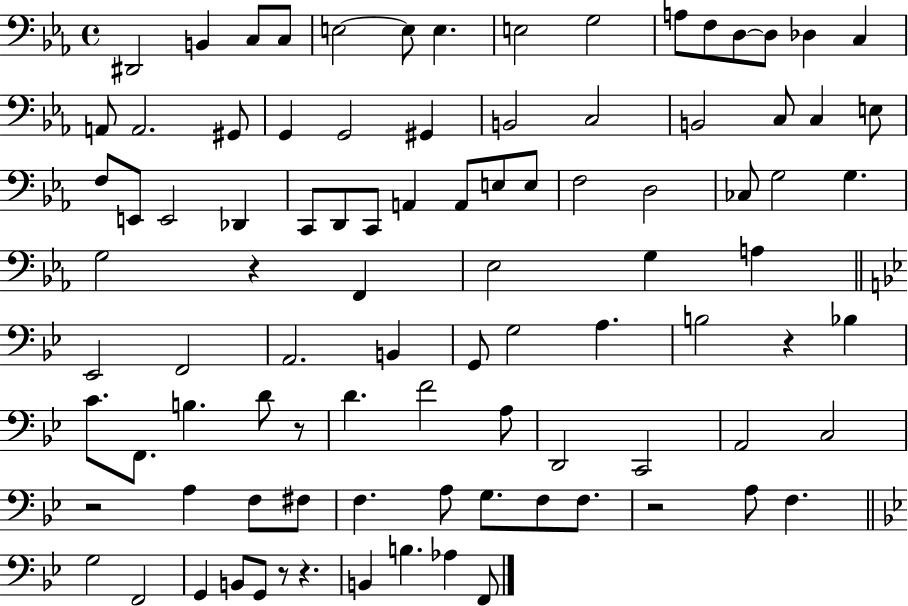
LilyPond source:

{
  \clef bass
  \time 4/4
  \defaultTimeSignature
  \key ees \major
  dis,2 b,4 c8 c8 | e2~ e8 e4. | e2 g2 | a8 f8 d8~ d8 des4 c4 | \break a,8 a,2. gis,8 | g,4 g,2 gis,4 | b,2 c2 | b,2 c8 c4 e8 | \break f8 e,8 e,2 des,4 | c,8 d,8 c,8 a,4 a,8 e8 e8 | f2 d2 | ces8 g2 g4. | \break g2 r4 f,4 | ees2 g4 a4 | \bar "||" \break \key g \minor ees,2 f,2 | a,2. b,4 | g,8 g2 a4. | b2 r4 bes4 | \break c'8. f,8. b4. d'8 r8 | d'4. f'2 a8 | d,2 c,2 | a,2 c2 | \break r2 a4 f8 fis8 | f4. a8 g8. f8 f8. | r2 a8 f4. | \bar "||" \break \key bes \major g2 f,2 | g,4 b,8 g,8 r8 r4. | b,4 b4. aes4 f,8 | \bar "|."
}